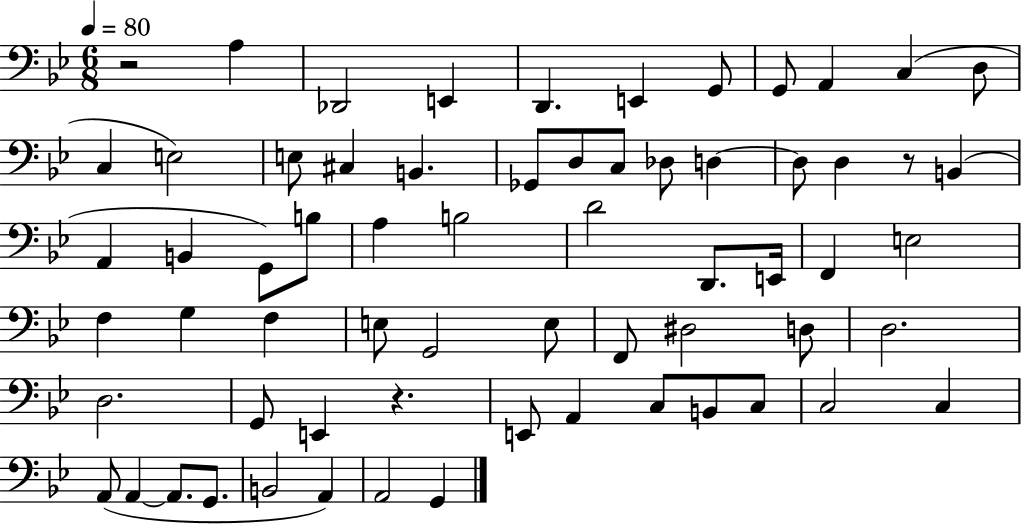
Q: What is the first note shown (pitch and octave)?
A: A3